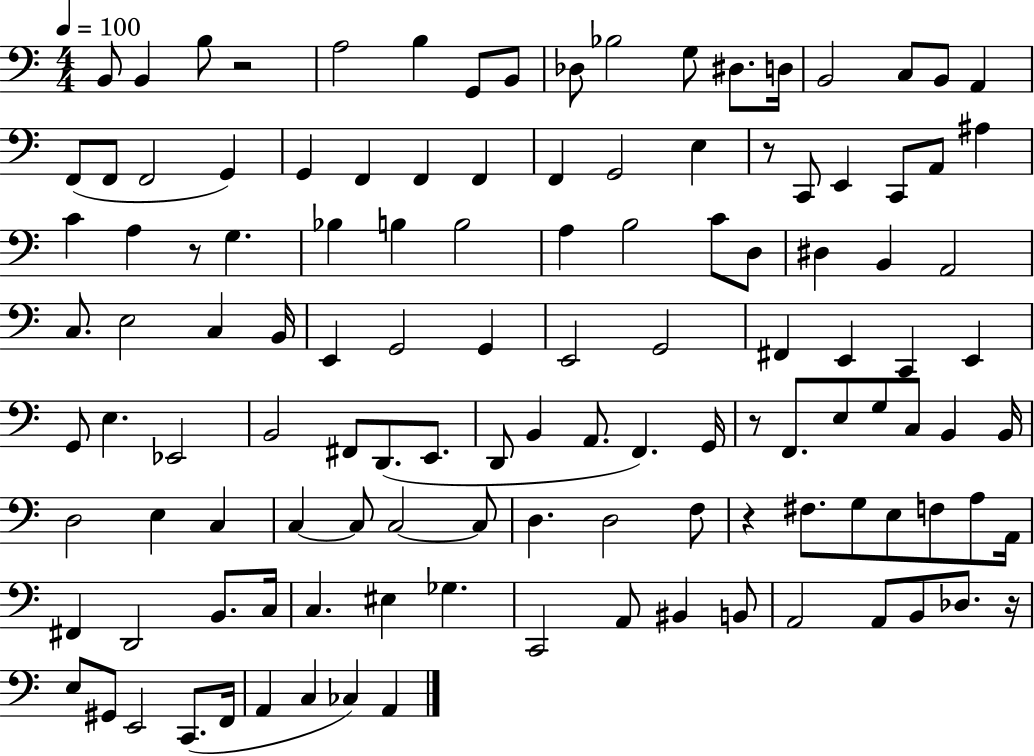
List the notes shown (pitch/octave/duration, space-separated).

B2/e B2/q B3/e R/h A3/h B3/q G2/e B2/e Db3/e Bb3/h G3/e D#3/e. D3/s B2/h C3/e B2/e A2/q F2/e F2/e F2/h G2/q G2/q F2/q F2/q F2/q F2/q G2/h E3/q R/e C2/e E2/q C2/e A2/e A#3/q C4/q A3/q R/e G3/q. Bb3/q B3/q B3/h A3/q B3/h C4/e D3/e D#3/q B2/q A2/h C3/e. E3/h C3/q B2/s E2/q G2/h G2/q E2/h G2/h F#2/q E2/q C2/q E2/q G2/e E3/q. Eb2/h B2/h F#2/e D2/e. E2/e. D2/e B2/q A2/e. F2/q. G2/s R/e F2/e. E3/e G3/e C3/e B2/q B2/s D3/h E3/q C3/q C3/q C3/e C3/h C3/e D3/q. D3/h F3/e R/q F#3/e. G3/e E3/e F3/e A3/e A2/s F#2/q D2/h B2/e. C3/s C3/q. E#3/q Gb3/q. C2/h A2/e B#2/q B2/e A2/h A2/e B2/e Db3/e. R/s E3/e G#2/e E2/h C2/e. F2/s A2/q C3/q Cb3/q A2/q